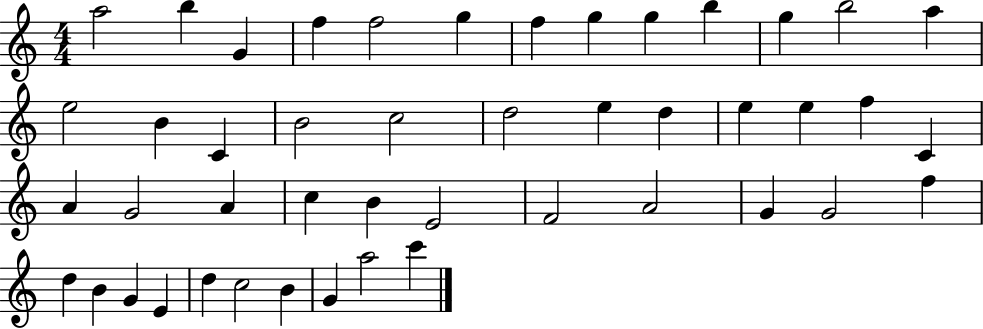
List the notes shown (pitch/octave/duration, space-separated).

A5/h B5/q G4/q F5/q F5/h G5/q F5/q G5/q G5/q B5/q G5/q B5/h A5/q E5/h B4/q C4/q B4/h C5/h D5/h E5/q D5/q E5/q E5/q F5/q C4/q A4/q G4/h A4/q C5/q B4/q E4/h F4/h A4/h G4/q G4/h F5/q D5/q B4/q G4/q E4/q D5/q C5/h B4/q G4/q A5/h C6/q